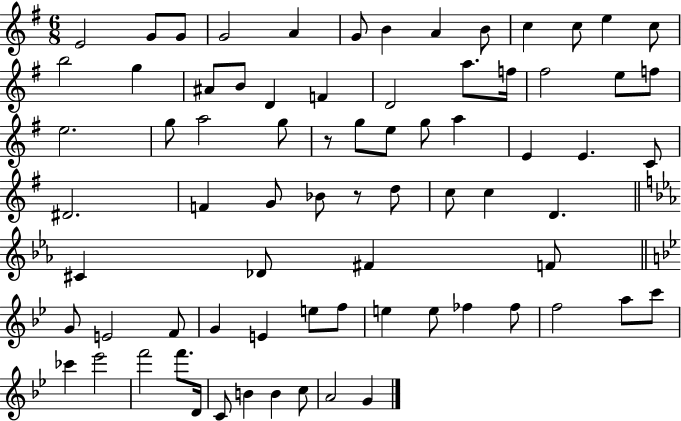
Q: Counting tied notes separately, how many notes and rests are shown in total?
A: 75